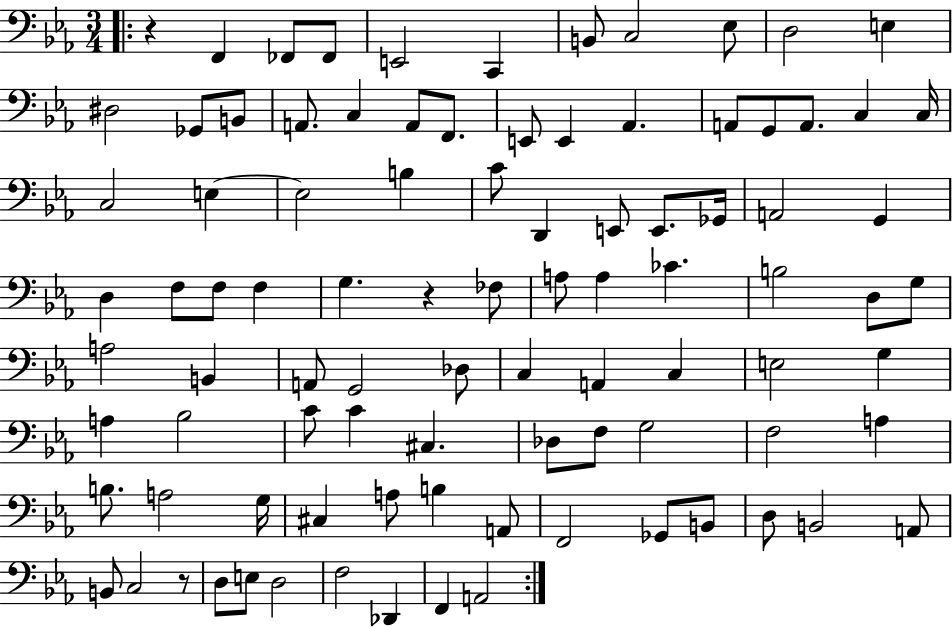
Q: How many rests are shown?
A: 3